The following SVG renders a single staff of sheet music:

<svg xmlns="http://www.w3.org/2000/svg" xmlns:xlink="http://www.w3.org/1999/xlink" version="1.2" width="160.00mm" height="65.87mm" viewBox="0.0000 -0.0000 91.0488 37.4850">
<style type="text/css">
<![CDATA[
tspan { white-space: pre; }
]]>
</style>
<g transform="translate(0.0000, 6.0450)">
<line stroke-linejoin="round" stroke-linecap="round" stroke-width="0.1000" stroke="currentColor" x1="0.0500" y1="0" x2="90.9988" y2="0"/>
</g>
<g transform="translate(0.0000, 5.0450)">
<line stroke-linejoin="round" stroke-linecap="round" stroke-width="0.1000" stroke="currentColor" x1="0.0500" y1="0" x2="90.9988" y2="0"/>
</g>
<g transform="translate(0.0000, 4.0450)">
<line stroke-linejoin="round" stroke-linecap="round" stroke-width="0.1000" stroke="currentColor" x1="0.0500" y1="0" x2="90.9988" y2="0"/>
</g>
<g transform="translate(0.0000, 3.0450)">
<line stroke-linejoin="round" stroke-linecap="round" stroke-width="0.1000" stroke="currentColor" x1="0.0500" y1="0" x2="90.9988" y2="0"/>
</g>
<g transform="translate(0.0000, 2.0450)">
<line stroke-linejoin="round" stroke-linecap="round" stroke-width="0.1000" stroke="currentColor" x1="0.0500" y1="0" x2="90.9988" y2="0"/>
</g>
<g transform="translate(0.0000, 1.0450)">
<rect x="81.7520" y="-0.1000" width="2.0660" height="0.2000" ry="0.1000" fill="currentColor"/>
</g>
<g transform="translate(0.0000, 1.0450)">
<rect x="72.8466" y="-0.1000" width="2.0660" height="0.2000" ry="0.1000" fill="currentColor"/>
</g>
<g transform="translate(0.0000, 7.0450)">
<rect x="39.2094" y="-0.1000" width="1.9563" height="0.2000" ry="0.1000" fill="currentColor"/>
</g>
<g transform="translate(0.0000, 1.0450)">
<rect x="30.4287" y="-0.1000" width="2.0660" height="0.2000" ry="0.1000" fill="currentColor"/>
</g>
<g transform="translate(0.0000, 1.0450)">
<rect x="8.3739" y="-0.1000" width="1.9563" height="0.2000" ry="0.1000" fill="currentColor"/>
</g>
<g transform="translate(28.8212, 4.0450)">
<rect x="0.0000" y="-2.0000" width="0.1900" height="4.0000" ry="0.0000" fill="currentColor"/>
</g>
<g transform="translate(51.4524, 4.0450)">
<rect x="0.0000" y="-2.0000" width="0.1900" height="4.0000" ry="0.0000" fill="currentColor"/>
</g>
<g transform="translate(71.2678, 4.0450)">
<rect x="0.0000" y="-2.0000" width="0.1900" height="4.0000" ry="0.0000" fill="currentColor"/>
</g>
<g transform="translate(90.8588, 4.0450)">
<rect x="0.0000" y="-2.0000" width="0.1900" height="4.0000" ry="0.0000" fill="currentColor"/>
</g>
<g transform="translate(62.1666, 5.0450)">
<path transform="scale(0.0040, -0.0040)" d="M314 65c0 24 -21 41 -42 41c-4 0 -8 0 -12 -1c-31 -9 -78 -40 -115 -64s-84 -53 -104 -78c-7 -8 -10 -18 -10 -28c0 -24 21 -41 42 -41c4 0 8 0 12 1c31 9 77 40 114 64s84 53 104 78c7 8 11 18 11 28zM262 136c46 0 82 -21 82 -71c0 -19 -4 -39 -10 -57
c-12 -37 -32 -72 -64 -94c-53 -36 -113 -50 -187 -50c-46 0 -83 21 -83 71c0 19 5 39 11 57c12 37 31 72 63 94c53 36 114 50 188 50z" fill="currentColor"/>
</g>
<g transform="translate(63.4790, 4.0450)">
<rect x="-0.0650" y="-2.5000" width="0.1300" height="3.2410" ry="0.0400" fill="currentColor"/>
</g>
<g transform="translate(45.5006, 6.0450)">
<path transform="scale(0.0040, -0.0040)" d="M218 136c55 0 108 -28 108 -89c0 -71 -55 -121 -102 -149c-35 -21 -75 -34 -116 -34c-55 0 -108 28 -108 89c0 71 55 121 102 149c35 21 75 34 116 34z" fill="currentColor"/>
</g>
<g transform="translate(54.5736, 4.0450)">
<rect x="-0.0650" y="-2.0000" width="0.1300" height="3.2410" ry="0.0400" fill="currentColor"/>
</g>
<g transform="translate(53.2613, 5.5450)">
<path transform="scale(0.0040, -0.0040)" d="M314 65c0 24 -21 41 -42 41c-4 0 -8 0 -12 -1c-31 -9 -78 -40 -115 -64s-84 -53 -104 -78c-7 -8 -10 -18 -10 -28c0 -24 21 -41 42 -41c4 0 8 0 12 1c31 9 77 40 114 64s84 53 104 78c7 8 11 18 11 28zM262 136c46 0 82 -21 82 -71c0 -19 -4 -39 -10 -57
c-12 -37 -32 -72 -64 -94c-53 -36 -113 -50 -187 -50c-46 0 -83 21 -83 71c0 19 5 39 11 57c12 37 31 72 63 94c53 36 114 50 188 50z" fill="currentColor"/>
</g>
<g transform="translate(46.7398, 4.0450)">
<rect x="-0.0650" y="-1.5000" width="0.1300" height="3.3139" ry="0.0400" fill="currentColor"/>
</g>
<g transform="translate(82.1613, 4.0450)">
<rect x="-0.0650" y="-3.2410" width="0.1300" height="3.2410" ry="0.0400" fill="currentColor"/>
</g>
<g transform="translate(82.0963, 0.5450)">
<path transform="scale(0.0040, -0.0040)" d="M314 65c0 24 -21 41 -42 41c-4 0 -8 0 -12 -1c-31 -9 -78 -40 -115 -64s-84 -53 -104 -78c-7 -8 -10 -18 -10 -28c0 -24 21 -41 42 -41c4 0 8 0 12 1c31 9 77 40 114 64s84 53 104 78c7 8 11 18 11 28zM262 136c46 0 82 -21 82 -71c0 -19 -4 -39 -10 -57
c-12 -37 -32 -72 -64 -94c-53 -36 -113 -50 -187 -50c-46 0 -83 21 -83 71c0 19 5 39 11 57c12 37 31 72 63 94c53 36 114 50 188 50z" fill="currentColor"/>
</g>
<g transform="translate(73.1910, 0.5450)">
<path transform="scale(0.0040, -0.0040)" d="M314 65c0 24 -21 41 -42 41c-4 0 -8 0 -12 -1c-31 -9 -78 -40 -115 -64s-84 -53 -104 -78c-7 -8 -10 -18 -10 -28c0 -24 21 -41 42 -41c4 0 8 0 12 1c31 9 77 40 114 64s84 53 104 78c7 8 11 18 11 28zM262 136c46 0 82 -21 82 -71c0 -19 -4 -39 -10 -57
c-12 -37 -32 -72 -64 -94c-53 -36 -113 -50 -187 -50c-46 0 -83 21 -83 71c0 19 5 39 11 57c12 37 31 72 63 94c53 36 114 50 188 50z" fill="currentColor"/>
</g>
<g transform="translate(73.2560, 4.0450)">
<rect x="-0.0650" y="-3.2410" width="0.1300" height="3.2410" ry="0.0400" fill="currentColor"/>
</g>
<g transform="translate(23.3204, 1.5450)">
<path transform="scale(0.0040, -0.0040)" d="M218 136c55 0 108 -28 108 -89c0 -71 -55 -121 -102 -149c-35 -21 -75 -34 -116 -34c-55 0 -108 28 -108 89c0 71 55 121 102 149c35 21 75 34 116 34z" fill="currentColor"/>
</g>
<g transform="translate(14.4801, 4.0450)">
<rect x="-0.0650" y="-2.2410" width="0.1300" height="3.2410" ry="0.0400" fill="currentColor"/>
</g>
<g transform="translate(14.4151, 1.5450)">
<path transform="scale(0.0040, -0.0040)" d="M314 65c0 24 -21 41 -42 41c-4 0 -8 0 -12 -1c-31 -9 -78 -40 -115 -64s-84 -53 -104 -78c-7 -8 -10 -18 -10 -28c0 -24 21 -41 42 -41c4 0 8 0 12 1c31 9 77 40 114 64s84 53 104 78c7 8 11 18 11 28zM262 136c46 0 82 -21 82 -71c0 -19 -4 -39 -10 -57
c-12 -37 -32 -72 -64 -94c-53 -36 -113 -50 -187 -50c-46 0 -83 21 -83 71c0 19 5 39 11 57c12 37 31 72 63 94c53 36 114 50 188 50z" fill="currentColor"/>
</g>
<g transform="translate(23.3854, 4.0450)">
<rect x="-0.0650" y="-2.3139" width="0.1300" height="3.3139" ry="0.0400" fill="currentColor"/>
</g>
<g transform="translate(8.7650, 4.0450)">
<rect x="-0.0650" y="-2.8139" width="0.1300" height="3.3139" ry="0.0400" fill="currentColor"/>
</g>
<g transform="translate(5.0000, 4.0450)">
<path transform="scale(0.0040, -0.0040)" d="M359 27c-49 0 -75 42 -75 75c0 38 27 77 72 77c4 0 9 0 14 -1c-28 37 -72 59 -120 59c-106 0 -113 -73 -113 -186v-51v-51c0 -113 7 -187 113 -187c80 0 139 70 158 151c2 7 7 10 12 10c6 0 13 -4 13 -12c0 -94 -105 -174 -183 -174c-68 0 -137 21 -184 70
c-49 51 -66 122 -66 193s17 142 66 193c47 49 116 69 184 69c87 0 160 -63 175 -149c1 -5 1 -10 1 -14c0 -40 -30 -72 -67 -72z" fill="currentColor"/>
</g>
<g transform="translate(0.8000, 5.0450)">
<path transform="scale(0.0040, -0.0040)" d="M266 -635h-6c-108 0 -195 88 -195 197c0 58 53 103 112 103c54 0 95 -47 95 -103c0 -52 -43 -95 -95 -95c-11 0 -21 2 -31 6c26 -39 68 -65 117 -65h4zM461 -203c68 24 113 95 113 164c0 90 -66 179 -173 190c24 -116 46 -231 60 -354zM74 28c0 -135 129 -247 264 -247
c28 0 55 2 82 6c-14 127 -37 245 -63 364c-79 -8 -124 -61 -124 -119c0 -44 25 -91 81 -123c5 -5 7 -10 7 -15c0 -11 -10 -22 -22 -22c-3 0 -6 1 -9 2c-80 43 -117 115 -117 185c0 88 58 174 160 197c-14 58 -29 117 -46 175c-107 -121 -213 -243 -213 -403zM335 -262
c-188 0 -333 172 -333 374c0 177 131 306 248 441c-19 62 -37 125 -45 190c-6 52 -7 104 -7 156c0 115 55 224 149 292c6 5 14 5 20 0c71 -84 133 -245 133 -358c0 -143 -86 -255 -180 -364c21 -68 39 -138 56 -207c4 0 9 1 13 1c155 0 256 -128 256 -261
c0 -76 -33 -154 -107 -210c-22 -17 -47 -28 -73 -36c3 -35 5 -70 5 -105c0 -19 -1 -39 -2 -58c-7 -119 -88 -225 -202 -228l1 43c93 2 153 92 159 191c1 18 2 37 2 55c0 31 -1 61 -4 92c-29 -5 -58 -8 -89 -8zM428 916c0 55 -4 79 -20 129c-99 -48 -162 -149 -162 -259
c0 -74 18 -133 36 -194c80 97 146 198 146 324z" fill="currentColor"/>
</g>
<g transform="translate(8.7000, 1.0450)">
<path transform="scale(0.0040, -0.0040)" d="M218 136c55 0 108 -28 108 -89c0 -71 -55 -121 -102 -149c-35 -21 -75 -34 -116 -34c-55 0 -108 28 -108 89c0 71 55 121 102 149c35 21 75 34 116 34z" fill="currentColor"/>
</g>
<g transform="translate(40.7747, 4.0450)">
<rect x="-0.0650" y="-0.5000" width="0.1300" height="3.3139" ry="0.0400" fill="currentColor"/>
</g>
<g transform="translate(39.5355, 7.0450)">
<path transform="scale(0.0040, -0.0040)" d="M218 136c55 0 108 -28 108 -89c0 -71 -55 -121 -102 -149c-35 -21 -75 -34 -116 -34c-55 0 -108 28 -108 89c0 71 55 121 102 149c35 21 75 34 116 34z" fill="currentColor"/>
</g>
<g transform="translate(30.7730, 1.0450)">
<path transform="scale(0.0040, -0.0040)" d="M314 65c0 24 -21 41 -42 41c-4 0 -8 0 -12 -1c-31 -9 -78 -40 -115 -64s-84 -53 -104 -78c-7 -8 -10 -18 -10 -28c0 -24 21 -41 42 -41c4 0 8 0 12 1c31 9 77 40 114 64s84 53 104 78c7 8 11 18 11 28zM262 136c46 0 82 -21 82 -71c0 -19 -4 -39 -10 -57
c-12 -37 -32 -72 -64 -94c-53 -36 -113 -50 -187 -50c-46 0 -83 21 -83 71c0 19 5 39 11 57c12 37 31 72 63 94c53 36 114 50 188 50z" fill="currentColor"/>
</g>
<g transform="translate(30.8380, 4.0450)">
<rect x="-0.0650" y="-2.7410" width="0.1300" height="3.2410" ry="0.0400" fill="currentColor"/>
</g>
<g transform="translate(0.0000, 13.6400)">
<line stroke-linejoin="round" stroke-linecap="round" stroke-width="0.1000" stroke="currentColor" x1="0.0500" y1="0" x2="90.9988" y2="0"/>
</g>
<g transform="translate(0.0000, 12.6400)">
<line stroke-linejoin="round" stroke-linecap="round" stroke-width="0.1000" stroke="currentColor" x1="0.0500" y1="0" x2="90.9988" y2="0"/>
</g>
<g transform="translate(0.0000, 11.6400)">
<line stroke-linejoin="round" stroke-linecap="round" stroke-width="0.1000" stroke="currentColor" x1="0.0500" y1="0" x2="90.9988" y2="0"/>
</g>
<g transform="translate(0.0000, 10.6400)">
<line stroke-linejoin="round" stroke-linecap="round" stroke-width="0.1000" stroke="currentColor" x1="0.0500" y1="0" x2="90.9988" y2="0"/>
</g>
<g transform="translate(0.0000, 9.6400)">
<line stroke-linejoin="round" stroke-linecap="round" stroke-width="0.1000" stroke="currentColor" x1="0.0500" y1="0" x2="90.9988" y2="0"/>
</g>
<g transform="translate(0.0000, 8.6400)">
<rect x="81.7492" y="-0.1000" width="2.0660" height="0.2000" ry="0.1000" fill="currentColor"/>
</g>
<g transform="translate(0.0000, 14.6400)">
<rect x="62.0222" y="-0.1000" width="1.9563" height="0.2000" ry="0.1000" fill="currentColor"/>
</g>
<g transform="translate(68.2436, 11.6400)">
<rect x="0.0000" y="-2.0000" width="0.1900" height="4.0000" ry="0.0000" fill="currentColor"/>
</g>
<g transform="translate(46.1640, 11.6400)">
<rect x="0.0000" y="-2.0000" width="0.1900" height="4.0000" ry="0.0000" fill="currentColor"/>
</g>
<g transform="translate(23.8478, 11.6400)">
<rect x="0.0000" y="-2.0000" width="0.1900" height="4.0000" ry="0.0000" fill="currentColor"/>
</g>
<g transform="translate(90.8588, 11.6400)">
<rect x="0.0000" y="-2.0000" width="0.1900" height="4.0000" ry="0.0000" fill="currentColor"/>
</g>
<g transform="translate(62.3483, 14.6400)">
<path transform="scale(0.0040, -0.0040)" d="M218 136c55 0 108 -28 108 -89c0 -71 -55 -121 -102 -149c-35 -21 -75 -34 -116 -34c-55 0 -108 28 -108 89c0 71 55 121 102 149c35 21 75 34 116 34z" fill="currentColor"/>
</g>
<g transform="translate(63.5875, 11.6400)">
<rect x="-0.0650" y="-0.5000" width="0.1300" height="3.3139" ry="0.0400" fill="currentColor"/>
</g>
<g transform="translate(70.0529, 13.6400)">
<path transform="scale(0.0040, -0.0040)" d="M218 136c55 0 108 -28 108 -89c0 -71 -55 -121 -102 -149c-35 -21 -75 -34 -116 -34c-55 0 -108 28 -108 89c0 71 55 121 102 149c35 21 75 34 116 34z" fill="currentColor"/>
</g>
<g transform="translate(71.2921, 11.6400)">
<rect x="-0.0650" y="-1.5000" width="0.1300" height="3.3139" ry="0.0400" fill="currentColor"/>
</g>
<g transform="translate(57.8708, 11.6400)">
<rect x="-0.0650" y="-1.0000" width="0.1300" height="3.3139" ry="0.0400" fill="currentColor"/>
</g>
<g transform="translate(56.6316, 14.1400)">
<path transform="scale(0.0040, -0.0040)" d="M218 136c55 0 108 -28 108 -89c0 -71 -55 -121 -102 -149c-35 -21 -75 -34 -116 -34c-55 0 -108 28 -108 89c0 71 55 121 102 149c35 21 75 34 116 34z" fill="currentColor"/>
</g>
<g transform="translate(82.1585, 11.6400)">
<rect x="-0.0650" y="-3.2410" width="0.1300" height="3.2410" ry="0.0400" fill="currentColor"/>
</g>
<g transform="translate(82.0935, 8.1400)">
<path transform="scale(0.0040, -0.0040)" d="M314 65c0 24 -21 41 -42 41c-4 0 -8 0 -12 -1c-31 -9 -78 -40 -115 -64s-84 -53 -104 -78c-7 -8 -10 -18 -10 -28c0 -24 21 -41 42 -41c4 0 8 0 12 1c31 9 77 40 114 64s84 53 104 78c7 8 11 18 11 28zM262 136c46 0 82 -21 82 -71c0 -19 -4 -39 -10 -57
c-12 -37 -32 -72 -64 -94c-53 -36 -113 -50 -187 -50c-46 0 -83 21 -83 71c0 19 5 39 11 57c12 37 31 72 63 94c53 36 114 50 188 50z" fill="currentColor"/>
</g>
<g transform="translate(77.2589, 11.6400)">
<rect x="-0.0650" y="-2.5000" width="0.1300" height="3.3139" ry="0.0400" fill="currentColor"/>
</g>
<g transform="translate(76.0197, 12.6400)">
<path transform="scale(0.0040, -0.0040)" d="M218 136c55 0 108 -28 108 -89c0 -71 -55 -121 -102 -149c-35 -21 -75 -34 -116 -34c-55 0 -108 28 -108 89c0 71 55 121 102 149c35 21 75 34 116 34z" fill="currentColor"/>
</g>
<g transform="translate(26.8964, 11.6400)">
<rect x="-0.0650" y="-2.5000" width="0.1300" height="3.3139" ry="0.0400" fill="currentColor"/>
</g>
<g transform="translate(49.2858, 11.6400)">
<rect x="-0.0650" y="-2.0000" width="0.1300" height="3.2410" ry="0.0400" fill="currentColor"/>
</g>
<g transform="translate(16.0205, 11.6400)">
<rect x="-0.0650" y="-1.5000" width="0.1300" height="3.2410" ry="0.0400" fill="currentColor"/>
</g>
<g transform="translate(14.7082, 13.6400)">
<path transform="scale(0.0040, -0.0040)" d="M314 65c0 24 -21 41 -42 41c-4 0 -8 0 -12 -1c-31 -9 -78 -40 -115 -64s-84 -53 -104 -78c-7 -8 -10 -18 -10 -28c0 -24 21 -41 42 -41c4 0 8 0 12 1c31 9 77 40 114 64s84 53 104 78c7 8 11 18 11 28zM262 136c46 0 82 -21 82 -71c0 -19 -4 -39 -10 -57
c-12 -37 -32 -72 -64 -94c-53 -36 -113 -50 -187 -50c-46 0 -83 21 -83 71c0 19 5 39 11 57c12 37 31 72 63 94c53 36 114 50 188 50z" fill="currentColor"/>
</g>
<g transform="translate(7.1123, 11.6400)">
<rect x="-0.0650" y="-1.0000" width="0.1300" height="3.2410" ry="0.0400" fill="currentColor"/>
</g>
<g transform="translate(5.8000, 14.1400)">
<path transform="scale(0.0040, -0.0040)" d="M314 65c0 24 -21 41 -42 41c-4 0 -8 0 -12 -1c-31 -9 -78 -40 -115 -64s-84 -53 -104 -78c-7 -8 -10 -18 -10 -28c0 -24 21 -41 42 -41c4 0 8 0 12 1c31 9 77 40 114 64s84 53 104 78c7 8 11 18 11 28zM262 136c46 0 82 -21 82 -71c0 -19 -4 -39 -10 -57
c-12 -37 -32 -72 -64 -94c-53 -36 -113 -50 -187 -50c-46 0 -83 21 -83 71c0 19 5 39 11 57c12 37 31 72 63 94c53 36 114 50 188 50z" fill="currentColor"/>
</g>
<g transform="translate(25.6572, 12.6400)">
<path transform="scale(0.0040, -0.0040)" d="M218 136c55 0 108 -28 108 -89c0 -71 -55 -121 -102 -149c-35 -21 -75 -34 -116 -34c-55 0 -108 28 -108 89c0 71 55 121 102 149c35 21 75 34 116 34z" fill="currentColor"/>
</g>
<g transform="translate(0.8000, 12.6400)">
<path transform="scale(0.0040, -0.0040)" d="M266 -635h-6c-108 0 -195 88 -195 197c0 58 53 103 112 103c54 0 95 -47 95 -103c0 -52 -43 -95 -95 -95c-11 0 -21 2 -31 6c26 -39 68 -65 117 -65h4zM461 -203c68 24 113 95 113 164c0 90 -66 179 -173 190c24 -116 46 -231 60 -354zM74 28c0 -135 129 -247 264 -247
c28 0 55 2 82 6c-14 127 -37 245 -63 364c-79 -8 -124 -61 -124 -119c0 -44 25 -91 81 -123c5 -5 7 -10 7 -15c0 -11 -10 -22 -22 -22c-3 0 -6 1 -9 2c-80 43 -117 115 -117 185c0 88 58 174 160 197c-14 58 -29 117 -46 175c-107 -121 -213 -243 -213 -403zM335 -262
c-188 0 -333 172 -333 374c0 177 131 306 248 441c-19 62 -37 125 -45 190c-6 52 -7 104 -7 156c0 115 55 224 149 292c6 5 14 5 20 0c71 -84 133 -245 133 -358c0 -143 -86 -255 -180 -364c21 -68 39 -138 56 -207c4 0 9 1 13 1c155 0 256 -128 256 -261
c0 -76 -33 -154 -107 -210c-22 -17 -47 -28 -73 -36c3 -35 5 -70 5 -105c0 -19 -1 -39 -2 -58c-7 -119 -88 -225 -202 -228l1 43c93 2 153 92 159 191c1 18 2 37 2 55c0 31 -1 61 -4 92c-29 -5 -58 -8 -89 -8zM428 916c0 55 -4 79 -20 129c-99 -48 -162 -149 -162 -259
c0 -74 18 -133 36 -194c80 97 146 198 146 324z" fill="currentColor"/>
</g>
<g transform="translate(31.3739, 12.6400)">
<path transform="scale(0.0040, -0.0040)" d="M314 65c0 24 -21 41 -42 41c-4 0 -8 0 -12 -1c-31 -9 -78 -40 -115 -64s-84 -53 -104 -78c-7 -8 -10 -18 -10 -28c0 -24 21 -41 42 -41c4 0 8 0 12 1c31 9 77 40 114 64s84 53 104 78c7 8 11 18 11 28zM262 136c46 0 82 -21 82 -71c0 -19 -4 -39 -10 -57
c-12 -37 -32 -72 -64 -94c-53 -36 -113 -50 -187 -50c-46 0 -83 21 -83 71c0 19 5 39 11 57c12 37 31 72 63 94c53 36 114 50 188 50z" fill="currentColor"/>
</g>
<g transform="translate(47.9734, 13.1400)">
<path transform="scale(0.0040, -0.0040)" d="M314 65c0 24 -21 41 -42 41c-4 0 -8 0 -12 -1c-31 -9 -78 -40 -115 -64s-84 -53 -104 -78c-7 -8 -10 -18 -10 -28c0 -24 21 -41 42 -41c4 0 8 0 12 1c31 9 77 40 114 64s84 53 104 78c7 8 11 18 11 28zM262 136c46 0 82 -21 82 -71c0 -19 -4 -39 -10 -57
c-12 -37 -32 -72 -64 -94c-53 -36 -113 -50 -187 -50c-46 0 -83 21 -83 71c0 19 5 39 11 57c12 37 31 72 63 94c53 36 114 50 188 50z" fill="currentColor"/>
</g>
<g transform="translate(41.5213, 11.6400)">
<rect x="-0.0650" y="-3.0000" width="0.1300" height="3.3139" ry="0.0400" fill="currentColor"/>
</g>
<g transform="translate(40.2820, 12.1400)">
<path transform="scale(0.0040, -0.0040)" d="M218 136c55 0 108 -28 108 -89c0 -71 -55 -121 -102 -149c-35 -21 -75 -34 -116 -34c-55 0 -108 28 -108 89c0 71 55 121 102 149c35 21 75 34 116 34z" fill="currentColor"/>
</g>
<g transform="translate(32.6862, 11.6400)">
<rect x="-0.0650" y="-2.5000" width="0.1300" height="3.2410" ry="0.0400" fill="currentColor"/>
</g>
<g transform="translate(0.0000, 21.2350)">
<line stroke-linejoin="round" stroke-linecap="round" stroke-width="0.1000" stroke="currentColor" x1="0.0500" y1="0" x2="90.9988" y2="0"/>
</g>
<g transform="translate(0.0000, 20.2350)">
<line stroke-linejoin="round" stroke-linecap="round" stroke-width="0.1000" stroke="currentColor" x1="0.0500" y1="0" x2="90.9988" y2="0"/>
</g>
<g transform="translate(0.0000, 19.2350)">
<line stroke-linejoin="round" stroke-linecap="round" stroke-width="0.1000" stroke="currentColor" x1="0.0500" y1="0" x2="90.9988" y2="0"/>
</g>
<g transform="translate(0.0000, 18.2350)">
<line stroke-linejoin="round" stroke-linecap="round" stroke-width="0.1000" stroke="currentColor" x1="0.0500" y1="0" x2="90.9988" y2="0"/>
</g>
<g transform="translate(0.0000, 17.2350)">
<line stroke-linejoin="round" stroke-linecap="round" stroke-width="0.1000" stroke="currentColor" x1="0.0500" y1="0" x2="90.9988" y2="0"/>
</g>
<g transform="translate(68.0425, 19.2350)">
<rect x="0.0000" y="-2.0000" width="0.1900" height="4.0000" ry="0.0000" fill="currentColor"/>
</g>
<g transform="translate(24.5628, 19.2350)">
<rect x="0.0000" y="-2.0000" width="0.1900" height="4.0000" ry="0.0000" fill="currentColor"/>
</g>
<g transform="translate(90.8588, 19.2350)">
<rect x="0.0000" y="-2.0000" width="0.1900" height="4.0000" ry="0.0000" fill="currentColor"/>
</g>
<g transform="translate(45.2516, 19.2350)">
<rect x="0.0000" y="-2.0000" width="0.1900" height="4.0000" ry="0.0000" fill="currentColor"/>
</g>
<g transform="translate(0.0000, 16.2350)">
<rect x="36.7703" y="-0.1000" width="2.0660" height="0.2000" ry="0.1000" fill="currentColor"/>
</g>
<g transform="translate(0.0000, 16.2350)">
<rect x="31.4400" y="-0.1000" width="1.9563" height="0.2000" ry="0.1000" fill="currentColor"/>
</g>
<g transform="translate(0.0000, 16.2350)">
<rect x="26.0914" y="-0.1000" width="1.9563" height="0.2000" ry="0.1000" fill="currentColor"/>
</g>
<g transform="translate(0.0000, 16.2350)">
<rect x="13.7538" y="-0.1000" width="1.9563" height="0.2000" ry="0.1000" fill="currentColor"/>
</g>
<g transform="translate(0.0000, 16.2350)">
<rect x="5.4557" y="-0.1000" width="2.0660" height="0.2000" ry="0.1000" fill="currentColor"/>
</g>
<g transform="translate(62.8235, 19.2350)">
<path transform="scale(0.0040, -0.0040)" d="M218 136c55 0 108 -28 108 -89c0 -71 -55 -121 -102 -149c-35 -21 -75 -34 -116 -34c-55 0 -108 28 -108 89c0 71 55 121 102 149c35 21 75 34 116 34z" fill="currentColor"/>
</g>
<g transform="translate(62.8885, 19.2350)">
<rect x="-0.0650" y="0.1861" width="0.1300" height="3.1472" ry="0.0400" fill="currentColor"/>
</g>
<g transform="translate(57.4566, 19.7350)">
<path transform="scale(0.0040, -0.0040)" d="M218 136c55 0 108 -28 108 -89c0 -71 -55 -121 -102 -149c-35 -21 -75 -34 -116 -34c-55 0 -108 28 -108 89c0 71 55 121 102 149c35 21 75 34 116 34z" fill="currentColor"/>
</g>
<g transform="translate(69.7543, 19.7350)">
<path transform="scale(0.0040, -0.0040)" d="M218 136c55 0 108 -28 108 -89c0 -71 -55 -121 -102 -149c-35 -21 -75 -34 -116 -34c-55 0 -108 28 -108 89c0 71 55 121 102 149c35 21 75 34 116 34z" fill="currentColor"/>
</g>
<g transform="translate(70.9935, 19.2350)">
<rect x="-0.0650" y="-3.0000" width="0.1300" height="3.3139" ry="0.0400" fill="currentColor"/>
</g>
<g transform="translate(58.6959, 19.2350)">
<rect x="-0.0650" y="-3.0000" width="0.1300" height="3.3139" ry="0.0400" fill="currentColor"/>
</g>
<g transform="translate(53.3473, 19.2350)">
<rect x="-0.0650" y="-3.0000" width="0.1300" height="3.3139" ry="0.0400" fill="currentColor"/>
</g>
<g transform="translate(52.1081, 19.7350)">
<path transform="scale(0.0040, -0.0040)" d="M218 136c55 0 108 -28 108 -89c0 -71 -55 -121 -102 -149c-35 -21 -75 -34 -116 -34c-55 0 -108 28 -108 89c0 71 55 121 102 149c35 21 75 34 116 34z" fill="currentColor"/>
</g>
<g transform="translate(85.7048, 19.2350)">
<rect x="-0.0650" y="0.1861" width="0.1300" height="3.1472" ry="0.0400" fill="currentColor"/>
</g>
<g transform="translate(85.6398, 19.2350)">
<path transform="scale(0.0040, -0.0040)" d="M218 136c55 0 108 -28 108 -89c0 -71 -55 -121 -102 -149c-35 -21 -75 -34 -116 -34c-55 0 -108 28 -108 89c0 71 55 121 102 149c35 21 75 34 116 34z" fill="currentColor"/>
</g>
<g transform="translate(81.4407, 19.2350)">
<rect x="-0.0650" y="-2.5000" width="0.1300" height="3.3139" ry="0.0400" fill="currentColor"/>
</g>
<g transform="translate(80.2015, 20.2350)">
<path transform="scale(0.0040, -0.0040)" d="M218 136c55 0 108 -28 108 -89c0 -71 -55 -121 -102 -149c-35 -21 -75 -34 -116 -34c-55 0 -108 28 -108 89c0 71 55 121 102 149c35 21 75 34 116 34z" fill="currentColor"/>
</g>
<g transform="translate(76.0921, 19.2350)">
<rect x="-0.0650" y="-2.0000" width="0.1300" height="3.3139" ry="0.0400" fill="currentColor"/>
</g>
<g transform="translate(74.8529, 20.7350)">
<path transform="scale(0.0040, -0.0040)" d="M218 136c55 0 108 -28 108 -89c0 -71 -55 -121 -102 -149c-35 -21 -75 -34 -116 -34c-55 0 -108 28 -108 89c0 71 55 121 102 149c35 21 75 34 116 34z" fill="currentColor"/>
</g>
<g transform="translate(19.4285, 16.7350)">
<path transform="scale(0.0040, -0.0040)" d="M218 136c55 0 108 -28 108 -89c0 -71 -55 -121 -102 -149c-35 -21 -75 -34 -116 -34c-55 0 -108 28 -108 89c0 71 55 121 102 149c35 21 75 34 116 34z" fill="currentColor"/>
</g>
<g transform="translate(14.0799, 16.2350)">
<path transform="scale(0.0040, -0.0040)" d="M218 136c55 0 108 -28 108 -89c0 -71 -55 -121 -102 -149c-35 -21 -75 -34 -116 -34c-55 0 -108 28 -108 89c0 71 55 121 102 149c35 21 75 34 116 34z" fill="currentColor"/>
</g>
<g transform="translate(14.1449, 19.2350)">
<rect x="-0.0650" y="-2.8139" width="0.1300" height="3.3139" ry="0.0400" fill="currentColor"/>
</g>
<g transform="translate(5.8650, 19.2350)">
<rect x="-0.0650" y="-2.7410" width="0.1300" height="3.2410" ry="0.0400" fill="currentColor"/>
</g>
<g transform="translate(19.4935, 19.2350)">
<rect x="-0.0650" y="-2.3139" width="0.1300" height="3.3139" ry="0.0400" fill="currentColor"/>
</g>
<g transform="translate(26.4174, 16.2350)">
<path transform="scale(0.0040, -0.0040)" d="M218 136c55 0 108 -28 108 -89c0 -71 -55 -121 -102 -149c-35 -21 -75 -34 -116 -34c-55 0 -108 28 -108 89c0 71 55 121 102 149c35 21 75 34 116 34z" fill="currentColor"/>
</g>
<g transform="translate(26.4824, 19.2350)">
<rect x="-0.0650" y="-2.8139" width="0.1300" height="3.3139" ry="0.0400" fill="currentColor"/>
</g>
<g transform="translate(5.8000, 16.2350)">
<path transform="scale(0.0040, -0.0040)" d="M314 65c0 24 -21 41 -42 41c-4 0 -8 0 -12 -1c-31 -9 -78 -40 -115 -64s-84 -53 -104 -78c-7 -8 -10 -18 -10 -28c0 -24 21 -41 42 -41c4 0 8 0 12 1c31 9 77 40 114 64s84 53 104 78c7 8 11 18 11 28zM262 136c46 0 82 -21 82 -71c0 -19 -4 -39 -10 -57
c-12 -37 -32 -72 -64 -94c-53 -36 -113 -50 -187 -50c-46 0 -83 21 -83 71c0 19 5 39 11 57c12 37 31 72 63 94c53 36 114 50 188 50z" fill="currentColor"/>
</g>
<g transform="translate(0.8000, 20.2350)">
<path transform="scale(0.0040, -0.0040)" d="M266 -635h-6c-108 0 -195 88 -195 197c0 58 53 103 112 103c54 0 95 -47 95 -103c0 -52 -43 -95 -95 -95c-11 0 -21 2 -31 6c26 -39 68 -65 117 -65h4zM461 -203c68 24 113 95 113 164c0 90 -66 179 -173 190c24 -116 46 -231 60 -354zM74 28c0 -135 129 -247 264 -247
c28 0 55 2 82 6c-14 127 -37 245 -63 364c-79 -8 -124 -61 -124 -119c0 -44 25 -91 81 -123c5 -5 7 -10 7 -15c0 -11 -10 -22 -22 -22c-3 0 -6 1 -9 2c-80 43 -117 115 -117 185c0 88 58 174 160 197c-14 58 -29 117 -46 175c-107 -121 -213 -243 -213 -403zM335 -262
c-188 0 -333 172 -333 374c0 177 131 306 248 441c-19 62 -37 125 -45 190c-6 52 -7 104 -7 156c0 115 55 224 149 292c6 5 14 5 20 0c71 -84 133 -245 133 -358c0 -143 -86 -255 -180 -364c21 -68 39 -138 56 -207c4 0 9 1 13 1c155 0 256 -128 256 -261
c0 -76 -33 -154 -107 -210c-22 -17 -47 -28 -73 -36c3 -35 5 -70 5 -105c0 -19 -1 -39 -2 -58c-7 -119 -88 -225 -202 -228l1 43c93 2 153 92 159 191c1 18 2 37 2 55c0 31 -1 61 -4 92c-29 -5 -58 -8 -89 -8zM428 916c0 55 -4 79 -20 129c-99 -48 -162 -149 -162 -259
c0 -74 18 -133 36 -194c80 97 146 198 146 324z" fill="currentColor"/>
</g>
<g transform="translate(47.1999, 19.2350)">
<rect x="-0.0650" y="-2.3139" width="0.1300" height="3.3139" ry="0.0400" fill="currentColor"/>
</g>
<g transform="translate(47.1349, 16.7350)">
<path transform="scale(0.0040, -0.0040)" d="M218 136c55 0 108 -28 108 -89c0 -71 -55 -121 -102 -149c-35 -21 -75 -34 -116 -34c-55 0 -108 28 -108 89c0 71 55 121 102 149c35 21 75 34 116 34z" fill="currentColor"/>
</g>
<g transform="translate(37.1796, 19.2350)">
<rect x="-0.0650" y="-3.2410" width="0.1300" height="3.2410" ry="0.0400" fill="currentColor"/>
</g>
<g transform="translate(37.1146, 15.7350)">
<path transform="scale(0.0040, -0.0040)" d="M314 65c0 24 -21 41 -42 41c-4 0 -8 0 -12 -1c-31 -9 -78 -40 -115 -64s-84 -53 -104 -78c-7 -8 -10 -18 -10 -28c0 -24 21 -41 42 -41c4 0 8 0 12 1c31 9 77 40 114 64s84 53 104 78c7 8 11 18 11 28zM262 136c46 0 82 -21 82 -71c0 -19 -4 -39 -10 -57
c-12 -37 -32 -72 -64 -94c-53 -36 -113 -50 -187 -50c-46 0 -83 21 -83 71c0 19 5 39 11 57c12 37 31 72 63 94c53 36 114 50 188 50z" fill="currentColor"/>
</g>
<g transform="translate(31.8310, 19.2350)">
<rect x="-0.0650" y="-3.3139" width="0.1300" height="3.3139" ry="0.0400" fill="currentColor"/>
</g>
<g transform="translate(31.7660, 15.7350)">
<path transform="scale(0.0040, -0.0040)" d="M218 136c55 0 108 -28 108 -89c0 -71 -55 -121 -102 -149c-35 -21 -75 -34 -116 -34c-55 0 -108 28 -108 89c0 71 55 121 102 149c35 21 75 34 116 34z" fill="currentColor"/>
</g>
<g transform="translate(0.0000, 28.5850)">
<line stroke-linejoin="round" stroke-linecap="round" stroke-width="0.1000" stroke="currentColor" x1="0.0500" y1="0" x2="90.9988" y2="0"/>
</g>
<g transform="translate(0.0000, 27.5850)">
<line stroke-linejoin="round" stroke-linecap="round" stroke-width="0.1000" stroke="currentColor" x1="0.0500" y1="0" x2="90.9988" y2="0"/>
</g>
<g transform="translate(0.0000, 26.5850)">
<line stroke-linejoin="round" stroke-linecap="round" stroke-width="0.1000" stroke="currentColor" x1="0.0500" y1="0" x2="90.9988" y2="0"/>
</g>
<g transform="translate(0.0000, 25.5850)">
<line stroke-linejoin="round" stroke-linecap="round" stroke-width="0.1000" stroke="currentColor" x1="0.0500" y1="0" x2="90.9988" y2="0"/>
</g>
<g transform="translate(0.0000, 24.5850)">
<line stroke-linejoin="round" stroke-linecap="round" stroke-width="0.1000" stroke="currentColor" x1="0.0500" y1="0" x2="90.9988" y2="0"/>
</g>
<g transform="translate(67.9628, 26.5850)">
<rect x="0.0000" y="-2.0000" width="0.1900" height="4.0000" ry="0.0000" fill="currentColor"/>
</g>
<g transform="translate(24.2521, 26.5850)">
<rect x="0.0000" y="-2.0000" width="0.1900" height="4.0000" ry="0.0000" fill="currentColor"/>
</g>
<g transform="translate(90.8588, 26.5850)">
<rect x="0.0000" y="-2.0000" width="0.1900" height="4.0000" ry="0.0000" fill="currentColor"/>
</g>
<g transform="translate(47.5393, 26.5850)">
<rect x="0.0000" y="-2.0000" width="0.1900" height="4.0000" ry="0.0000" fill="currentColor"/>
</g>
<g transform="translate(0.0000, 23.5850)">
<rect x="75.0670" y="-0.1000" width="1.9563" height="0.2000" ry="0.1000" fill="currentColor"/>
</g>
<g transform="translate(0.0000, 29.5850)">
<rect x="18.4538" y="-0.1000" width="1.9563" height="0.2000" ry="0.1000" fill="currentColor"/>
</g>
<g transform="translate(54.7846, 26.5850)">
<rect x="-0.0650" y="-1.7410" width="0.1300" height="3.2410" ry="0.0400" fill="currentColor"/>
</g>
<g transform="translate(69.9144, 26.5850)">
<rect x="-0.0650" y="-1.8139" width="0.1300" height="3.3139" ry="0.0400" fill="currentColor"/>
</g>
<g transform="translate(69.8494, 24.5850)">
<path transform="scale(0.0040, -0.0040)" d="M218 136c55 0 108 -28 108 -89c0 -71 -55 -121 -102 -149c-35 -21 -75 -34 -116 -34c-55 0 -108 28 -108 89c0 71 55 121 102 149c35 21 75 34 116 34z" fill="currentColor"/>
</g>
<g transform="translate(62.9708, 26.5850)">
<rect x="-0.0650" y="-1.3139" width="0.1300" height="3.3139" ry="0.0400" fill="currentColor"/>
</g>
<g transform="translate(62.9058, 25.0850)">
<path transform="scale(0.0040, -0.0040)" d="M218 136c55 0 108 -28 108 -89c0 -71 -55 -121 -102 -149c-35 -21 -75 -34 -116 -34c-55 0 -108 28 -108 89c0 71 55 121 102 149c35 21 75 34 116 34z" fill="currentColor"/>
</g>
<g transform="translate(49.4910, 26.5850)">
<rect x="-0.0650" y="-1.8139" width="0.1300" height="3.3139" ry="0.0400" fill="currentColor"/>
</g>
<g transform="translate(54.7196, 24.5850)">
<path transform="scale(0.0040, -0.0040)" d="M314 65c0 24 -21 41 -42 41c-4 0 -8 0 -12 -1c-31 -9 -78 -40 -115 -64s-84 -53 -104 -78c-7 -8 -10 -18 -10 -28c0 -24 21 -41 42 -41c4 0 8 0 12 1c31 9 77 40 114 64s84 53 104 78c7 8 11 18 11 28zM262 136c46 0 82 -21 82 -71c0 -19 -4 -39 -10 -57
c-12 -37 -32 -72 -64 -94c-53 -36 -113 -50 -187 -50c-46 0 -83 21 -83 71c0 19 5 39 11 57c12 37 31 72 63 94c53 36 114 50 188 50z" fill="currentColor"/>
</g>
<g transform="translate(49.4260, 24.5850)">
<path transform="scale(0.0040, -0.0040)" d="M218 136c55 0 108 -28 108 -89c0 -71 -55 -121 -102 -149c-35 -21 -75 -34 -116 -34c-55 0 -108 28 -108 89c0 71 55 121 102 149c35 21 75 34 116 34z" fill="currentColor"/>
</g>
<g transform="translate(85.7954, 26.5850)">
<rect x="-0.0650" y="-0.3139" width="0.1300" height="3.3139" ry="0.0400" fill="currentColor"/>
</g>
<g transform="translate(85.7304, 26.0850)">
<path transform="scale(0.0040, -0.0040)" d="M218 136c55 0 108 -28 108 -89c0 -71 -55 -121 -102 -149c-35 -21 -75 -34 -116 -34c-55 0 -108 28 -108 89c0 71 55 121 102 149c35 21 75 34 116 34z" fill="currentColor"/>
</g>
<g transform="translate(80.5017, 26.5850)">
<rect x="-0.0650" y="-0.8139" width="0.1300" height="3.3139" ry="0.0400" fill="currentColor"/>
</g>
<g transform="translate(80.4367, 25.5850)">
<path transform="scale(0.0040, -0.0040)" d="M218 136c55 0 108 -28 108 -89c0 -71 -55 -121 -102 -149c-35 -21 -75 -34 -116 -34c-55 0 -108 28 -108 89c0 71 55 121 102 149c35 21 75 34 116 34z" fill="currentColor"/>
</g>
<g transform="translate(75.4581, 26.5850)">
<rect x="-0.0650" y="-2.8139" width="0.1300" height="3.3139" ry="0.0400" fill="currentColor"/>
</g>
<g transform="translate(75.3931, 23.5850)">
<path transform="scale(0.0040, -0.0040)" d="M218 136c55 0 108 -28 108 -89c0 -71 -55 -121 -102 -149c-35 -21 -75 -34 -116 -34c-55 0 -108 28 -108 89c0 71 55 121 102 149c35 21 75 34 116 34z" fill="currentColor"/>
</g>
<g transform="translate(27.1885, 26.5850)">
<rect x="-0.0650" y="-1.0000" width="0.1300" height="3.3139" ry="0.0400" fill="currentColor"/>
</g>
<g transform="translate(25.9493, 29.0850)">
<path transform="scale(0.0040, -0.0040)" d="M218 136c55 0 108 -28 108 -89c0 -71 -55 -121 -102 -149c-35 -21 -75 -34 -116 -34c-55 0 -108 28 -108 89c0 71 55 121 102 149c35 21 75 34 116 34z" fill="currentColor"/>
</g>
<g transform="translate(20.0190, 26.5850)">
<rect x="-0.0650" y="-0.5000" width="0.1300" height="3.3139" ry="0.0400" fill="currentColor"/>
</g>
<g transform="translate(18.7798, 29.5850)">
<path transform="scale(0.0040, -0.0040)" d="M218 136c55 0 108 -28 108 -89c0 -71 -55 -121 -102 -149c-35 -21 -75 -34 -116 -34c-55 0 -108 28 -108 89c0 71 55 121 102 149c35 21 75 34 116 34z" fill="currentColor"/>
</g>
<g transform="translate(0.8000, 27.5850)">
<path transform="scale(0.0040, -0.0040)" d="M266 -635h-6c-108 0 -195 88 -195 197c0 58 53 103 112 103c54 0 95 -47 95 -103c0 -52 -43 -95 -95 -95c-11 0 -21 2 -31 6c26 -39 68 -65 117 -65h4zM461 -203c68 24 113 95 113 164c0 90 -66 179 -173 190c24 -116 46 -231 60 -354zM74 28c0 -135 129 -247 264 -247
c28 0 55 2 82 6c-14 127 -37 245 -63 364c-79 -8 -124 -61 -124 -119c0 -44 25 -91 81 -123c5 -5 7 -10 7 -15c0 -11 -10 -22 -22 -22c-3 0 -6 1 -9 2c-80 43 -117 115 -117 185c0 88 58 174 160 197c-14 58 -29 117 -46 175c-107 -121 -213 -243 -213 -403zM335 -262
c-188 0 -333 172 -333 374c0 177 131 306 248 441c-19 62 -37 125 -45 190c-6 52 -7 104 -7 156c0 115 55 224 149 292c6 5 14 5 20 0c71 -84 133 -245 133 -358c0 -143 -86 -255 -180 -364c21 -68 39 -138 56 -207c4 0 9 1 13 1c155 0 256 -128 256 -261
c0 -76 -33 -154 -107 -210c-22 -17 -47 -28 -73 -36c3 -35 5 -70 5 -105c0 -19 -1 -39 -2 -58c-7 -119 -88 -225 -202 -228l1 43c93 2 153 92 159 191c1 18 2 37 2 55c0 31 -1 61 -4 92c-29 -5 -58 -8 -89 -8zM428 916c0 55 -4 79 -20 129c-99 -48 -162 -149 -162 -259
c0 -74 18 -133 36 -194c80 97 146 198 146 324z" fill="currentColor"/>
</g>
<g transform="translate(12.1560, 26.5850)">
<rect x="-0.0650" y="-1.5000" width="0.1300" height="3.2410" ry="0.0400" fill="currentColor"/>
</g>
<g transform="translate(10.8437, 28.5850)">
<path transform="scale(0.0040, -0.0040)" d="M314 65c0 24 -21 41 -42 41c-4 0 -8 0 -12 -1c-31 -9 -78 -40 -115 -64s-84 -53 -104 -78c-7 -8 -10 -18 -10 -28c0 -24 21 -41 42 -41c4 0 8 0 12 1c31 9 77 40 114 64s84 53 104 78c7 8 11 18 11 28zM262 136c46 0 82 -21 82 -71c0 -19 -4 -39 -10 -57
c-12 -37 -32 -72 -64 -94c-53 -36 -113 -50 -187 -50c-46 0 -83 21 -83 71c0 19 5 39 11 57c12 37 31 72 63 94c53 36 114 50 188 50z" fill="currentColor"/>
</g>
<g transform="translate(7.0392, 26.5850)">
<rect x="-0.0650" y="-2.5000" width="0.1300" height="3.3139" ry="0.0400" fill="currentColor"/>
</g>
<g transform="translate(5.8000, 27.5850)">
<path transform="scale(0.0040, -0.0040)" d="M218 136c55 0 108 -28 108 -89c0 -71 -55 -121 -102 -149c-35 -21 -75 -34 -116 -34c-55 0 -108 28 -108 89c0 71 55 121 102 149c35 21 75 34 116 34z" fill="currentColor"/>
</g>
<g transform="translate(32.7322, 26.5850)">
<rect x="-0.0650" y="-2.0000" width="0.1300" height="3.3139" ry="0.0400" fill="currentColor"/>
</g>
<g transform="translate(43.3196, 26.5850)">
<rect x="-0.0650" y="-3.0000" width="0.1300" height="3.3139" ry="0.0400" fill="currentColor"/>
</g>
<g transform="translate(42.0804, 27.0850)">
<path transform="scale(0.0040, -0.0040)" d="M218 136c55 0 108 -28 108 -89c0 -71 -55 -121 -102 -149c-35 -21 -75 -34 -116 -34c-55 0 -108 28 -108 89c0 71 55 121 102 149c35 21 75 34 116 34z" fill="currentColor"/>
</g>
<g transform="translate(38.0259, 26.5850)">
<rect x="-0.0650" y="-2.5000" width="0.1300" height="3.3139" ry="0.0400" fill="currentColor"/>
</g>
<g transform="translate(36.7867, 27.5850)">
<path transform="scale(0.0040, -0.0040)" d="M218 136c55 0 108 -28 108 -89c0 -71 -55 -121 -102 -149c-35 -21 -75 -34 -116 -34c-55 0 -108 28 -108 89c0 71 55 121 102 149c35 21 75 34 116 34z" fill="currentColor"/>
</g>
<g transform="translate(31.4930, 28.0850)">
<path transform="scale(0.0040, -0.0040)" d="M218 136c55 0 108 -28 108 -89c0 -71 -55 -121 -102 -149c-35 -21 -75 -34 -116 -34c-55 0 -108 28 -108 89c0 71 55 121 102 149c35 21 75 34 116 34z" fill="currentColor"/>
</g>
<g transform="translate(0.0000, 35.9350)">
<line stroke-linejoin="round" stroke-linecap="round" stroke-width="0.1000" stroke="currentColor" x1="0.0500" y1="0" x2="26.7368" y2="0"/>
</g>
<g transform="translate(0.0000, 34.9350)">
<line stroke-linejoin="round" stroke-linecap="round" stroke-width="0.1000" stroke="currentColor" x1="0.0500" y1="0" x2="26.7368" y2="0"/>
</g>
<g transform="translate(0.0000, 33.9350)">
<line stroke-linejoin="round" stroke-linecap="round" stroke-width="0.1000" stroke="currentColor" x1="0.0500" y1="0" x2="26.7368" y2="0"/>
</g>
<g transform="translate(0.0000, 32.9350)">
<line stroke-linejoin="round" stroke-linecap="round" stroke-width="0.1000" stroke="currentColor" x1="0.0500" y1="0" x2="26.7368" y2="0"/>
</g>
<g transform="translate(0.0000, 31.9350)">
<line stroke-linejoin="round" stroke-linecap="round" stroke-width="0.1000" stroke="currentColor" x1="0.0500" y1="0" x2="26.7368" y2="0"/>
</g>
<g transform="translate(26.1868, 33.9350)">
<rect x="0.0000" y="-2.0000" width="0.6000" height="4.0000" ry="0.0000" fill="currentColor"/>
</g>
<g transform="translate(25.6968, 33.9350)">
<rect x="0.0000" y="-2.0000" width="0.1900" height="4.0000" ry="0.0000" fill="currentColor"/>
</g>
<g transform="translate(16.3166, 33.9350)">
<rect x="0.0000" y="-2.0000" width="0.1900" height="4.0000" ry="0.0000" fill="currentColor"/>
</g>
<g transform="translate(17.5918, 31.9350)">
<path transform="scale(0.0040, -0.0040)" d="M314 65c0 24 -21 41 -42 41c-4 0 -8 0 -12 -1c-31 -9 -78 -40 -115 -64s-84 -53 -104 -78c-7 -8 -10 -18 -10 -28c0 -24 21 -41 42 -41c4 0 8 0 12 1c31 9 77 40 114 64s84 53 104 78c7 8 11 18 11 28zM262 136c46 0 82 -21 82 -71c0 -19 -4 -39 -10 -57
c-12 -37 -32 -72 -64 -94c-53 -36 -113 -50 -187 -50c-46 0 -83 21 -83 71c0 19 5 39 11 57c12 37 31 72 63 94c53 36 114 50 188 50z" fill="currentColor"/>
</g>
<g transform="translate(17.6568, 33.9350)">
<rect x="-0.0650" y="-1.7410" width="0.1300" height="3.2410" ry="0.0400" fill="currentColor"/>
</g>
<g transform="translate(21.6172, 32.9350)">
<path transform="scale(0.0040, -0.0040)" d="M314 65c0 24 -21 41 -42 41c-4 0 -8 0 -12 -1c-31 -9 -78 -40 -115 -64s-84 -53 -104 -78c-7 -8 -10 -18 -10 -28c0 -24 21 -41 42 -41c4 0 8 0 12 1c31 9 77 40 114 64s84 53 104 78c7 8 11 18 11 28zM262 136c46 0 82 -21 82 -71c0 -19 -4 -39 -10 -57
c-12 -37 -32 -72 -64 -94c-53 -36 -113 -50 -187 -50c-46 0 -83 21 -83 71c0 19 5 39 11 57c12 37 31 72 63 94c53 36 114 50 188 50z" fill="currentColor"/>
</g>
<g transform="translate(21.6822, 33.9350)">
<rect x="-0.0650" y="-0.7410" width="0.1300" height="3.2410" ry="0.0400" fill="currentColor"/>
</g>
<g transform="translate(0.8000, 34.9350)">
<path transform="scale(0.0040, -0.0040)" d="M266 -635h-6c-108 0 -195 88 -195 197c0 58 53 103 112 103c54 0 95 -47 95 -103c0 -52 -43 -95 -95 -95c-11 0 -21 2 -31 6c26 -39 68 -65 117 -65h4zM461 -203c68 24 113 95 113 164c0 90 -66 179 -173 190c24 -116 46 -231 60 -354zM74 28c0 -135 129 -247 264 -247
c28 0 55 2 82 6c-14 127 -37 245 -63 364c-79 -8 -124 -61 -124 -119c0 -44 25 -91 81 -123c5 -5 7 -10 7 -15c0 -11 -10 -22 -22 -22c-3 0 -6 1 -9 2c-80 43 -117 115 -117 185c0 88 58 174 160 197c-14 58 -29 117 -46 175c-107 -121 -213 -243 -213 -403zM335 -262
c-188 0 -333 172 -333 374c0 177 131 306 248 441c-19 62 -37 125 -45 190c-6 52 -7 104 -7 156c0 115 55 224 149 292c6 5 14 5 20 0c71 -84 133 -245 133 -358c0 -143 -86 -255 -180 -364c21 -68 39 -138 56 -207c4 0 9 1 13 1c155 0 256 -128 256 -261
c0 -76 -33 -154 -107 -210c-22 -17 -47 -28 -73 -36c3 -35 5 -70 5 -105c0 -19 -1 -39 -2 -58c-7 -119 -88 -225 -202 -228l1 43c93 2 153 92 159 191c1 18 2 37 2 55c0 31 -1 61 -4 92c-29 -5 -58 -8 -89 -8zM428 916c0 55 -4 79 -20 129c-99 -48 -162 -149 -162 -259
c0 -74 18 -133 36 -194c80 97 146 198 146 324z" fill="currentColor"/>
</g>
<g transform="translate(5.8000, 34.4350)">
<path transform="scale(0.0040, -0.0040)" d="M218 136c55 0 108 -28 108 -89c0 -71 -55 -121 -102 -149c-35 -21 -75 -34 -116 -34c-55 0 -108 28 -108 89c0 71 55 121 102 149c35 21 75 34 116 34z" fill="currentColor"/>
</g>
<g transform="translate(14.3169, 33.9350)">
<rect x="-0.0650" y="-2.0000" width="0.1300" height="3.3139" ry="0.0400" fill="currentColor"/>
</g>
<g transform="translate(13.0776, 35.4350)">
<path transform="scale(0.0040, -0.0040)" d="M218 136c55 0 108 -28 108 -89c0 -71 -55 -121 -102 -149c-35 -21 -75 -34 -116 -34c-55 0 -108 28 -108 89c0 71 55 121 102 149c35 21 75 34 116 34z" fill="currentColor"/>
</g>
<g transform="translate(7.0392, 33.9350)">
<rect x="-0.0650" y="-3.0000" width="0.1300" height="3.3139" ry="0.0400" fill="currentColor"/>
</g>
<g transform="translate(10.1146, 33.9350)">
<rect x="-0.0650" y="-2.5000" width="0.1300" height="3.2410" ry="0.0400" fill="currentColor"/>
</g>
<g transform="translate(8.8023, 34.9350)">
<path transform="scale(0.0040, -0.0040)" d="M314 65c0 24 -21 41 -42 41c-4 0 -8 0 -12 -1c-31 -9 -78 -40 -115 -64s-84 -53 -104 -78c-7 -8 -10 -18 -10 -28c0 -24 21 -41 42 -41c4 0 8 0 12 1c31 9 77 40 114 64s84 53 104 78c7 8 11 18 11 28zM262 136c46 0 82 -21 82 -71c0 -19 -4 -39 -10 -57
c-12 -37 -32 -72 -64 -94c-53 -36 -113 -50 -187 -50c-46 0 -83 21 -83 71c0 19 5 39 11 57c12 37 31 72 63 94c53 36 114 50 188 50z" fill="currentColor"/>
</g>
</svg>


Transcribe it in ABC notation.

X:1
T:
M:C
L:1/8
K:C
a2 g4 g2 | a4 C2 E2 | F4 G4 | b4 b4 |
D4 E4 | G2 G4 A2 | F4 D2 C2 | E2 G2 b4 |
a4 a2 g2 | a2 b2 b4 | g2 A2 A2 B2 | A2 F2 G2 B2 |
G2 E4 C2 | D2 F2 G2 A2 | f2 f4 e2 | f2 a2 d2 c2 |
A2 G4 F2 | f4 d4 |]